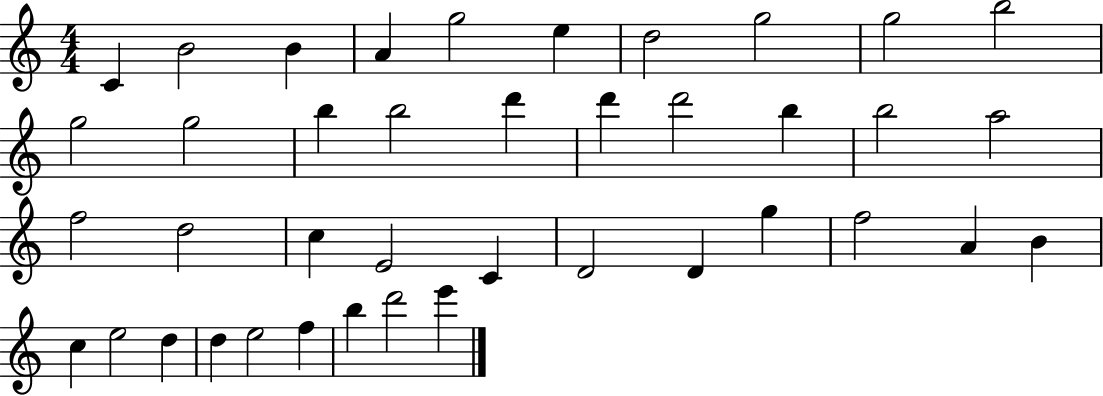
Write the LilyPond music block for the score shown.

{
  \clef treble
  \numericTimeSignature
  \time 4/4
  \key c \major
  c'4 b'2 b'4 | a'4 g''2 e''4 | d''2 g''2 | g''2 b''2 | \break g''2 g''2 | b''4 b''2 d'''4 | d'''4 d'''2 b''4 | b''2 a''2 | \break f''2 d''2 | c''4 e'2 c'4 | d'2 d'4 g''4 | f''2 a'4 b'4 | \break c''4 e''2 d''4 | d''4 e''2 f''4 | b''4 d'''2 e'''4 | \bar "|."
}